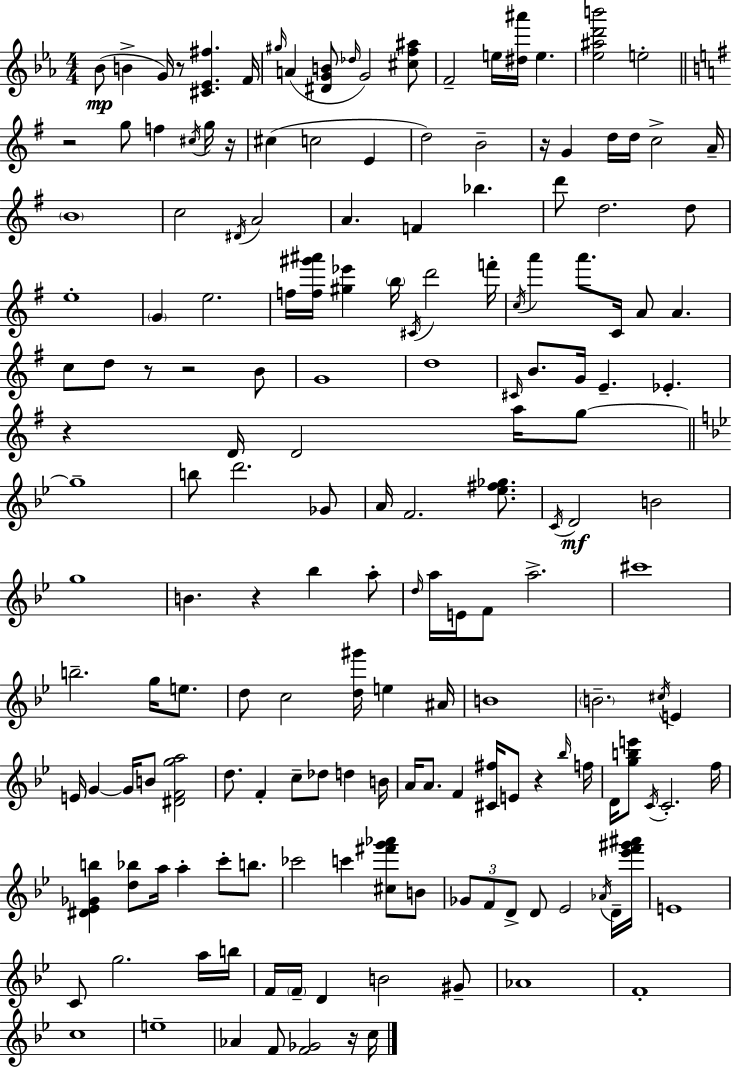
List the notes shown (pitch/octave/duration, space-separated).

Bb4/e B4/q G4/s R/e [C#4,Eb4,F#5]/q. F4/s {G#5/s} A4/q [D#4,G4,B4]/e {Db5/s} G4/h [C#5,F5,A#5]/e F4/h E5/s [D#5,A#6]/s E5/q. [Eb5,A#5,D6,B6]/h E5/h R/h G5/e F5/q {C#5/s} G5/s R/s C#5/q C5/h E4/q D5/h B4/h R/s G4/q D5/s D5/s C5/h A4/s B4/w C5/h {D#4/s} A4/h A4/q. F4/q Bb5/q. D6/e D5/h. D5/e E5/w G4/q E5/h. F5/s [F5,G#6,A#6]/s [G#5,Eb6]/q B5/s {C#4/s} D6/h F6/s {C5/s} A6/q A6/e. C4/s A4/e A4/q. C5/e D5/e R/e R/h B4/e G4/w D5/w {C#4/s} B4/e. G4/s E4/q. Eb4/q. R/q D4/s D4/h A5/s G5/e G5/w B5/e D6/h. Gb4/e A4/s F4/h. [Eb5,F#5,Gb5]/e. {C4/s} D4/h B4/h G5/w B4/q. R/q Bb5/q A5/e {D5/s} A5/s E4/s F4/e A5/h. C#6/w B5/h. G5/s E5/e. D5/e C5/h [D5,G#6]/s E5/q A#4/s B4/w B4/h. {C#5/s} E4/q E4/s G4/q G4/s B4/e [D#4,F4,G5,A5]/h D5/e. F4/q C5/e Db5/e D5/q B4/s A4/s A4/e. F4/q [C#4,F#5]/s E4/e R/q {Bb5/s} F5/s D4/s [G5,B5,E6]/e {C4/s} C4/h. F5/s [D#4,Eb4,Gb4,B5]/q [D5,Bb5]/e A5/s A5/q C6/e B5/e. Cb6/h C6/q [C#5,F#6,G6,Ab6]/e B4/e 3(Gb4/e F4/e D4/e) D4/e Eb4/h {Ab4/s} D4/s [Eb6,F6,G#6,A#6]/s E4/w C4/e G5/h. A5/s B5/s F4/s F4/s D4/q B4/h G#4/e Ab4/w F4/w C5/w E5/w Ab4/q F4/e [F4,Gb4]/h R/s C5/s